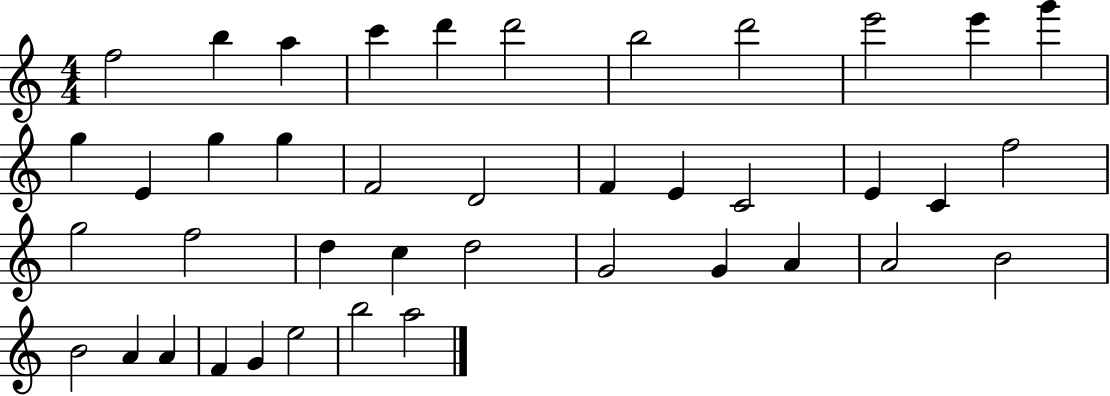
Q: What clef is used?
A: treble